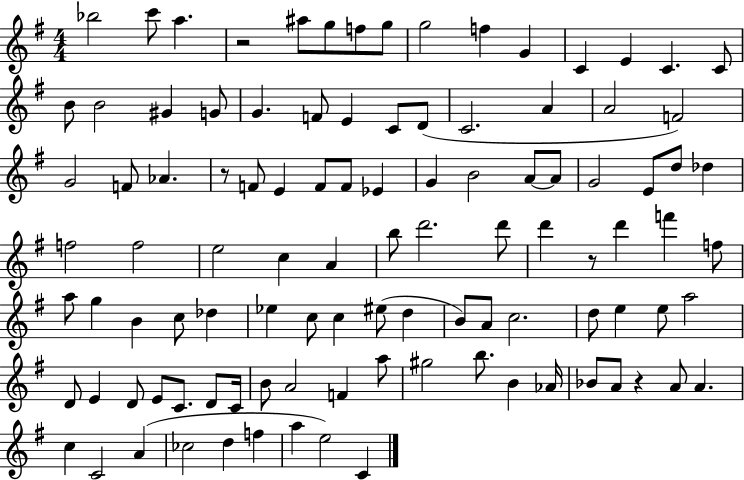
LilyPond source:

{
  \clef treble
  \numericTimeSignature
  \time 4/4
  \key g \major
  bes''2 c'''8 a''4. | r2 ais''8 g''8 f''8 g''8 | g''2 f''4 g'4 | c'4 e'4 c'4. c'8 | \break b'8 b'2 gis'4 g'8 | g'4. f'8 e'4 c'8 d'8( | c'2. a'4 | a'2 f'2) | \break g'2 f'8 aes'4. | r8 f'8 e'4 f'8 f'8 ees'4 | g'4 b'2 a'8~ a'8 | g'2 e'8 d''8 des''4 | \break f''2 f''2 | e''2 c''4 a'4 | b''8 d'''2. d'''8 | d'''4 r8 d'''4 f'''4 f''8 | \break a''8 g''4 b'4 c''8 des''4 | ees''4 c''8 c''4 eis''8( d''4 | b'8) a'8 c''2. | d''8 e''4 e''8 a''2 | \break d'8 e'4 d'8 e'8 c'8. d'8 c'16 | b'8 a'2 f'4 a''8 | gis''2 b''8. b'4 aes'16 | bes'8 a'8 r4 a'8 a'4. | \break c''4 c'2 a'4( | ces''2 d''4 f''4 | a''4 e''2) c'4 | \bar "|."
}